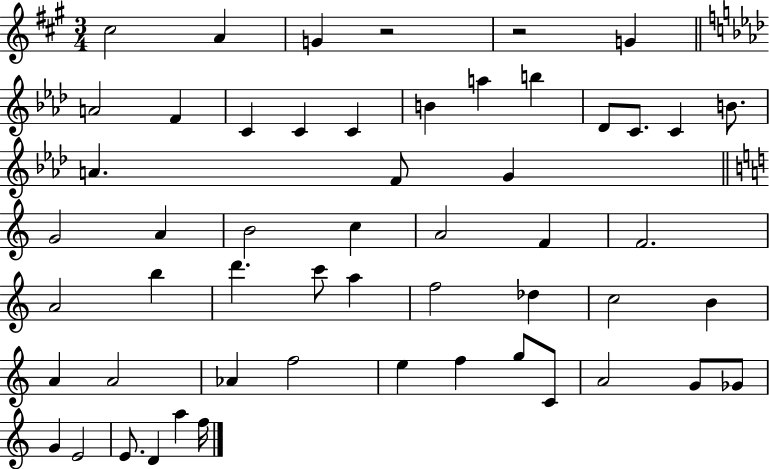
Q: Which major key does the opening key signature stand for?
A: A major